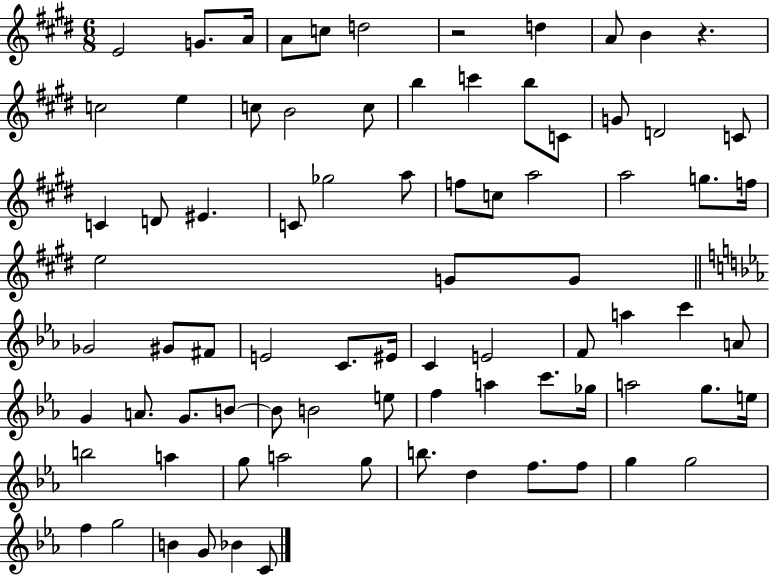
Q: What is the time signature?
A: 6/8